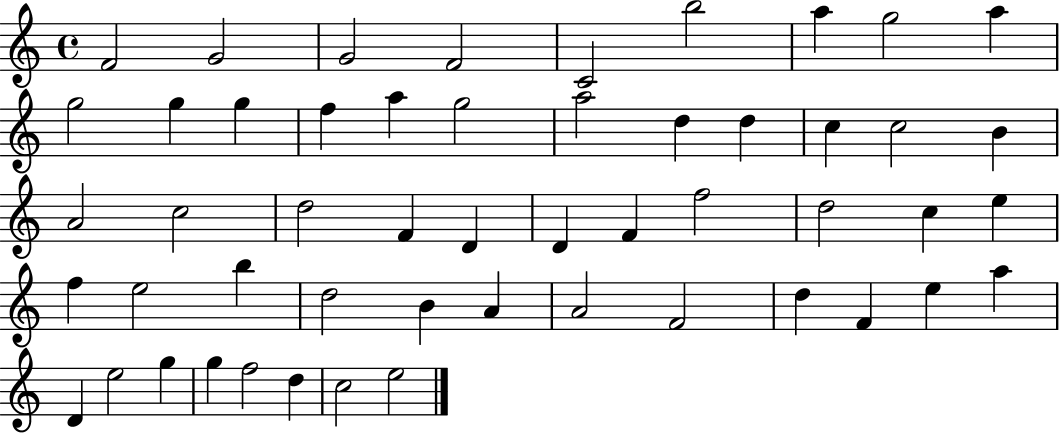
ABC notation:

X:1
T:
M:C
L:1/8
K:C
F4 G4 | G4 F4 | C4 b4 | a2 g4 a2 |
g4 g2 g2 | f2 a2 g4 | a4 d2 d2 | c2 c4 B2 |
A4 c4 | d4 F2 D2 | D2 F2 f4 | d4 c2 e2 |
f2 e4 b2 | d4 B2 A2 | A4 F4 | d2 F2 e2 a2 |
D2 e4 g2 | g2 f4 d2 | c4 e4 |]